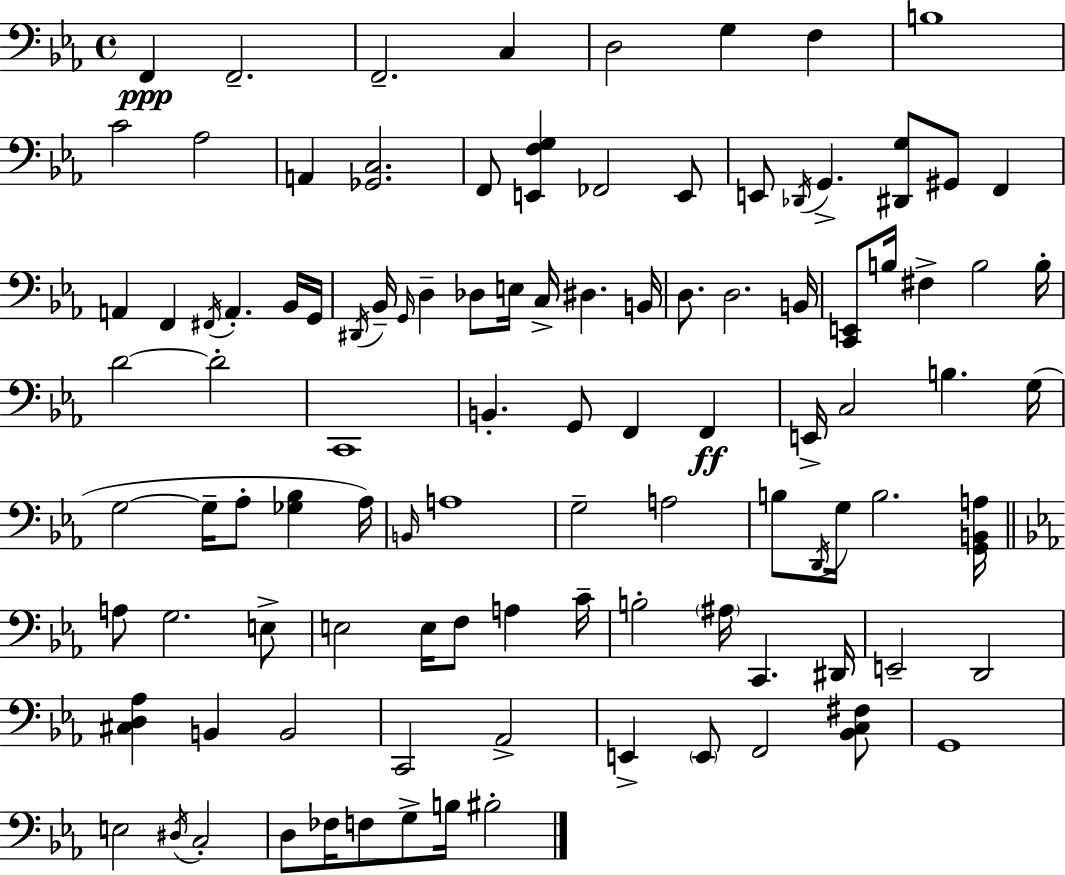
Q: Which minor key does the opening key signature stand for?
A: C minor